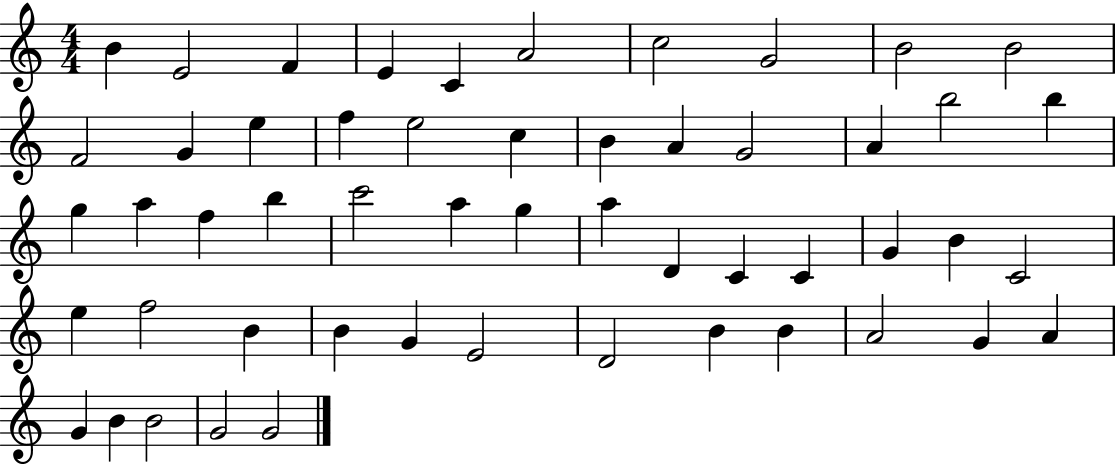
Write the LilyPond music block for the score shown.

{
  \clef treble
  \numericTimeSignature
  \time 4/4
  \key c \major
  b'4 e'2 f'4 | e'4 c'4 a'2 | c''2 g'2 | b'2 b'2 | \break f'2 g'4 e''4 | f''4 e''2 c''4 | b'4 a'4 g'2 | a'4 b''2 b''4 | \break g''4 a''4 f''4 b''4 | c'''2 a''4 g''4 | a''4 d'4 c'4 c'4 | g'4 b'4 c'2 | \break e''4 f''2 b'4 | b'4 g'4 e'2 | d'2 b'4 b'4 | a'2 g'4 a'4 | \break g'4 b'4 b'2 | g'2 g'2 | \bar "|."
}